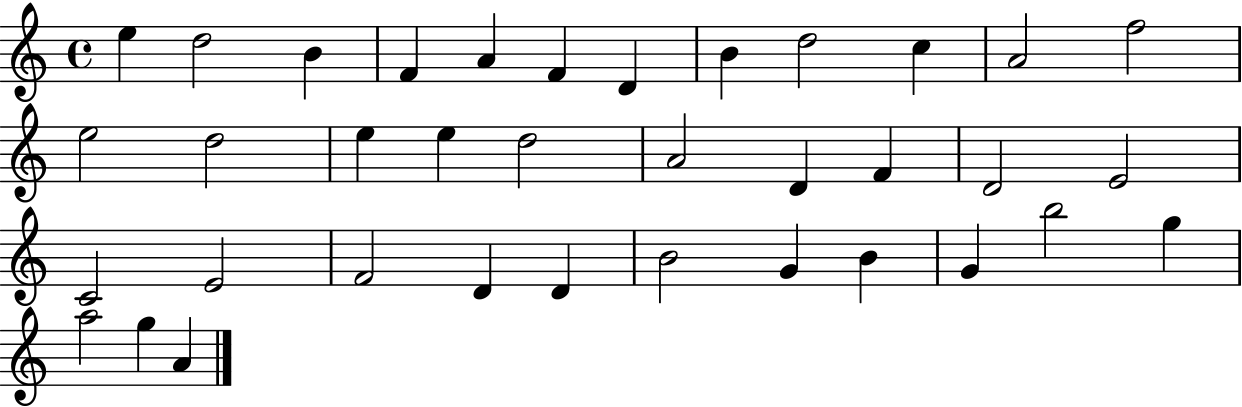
X:1
T:
M:C
L:1/8
K:C
e2 d4 B2 | F2 A2 F2 D2 | B2 d4 c2 | A4 f4 |
e4 d4 | e2 e2 d4 | A4 D2 F2 | D4 E4 |
C4 E4 | F4 D2 D2 | B4 G2 B2 | G2 b4 g2 |
a4 g2 A2 |]